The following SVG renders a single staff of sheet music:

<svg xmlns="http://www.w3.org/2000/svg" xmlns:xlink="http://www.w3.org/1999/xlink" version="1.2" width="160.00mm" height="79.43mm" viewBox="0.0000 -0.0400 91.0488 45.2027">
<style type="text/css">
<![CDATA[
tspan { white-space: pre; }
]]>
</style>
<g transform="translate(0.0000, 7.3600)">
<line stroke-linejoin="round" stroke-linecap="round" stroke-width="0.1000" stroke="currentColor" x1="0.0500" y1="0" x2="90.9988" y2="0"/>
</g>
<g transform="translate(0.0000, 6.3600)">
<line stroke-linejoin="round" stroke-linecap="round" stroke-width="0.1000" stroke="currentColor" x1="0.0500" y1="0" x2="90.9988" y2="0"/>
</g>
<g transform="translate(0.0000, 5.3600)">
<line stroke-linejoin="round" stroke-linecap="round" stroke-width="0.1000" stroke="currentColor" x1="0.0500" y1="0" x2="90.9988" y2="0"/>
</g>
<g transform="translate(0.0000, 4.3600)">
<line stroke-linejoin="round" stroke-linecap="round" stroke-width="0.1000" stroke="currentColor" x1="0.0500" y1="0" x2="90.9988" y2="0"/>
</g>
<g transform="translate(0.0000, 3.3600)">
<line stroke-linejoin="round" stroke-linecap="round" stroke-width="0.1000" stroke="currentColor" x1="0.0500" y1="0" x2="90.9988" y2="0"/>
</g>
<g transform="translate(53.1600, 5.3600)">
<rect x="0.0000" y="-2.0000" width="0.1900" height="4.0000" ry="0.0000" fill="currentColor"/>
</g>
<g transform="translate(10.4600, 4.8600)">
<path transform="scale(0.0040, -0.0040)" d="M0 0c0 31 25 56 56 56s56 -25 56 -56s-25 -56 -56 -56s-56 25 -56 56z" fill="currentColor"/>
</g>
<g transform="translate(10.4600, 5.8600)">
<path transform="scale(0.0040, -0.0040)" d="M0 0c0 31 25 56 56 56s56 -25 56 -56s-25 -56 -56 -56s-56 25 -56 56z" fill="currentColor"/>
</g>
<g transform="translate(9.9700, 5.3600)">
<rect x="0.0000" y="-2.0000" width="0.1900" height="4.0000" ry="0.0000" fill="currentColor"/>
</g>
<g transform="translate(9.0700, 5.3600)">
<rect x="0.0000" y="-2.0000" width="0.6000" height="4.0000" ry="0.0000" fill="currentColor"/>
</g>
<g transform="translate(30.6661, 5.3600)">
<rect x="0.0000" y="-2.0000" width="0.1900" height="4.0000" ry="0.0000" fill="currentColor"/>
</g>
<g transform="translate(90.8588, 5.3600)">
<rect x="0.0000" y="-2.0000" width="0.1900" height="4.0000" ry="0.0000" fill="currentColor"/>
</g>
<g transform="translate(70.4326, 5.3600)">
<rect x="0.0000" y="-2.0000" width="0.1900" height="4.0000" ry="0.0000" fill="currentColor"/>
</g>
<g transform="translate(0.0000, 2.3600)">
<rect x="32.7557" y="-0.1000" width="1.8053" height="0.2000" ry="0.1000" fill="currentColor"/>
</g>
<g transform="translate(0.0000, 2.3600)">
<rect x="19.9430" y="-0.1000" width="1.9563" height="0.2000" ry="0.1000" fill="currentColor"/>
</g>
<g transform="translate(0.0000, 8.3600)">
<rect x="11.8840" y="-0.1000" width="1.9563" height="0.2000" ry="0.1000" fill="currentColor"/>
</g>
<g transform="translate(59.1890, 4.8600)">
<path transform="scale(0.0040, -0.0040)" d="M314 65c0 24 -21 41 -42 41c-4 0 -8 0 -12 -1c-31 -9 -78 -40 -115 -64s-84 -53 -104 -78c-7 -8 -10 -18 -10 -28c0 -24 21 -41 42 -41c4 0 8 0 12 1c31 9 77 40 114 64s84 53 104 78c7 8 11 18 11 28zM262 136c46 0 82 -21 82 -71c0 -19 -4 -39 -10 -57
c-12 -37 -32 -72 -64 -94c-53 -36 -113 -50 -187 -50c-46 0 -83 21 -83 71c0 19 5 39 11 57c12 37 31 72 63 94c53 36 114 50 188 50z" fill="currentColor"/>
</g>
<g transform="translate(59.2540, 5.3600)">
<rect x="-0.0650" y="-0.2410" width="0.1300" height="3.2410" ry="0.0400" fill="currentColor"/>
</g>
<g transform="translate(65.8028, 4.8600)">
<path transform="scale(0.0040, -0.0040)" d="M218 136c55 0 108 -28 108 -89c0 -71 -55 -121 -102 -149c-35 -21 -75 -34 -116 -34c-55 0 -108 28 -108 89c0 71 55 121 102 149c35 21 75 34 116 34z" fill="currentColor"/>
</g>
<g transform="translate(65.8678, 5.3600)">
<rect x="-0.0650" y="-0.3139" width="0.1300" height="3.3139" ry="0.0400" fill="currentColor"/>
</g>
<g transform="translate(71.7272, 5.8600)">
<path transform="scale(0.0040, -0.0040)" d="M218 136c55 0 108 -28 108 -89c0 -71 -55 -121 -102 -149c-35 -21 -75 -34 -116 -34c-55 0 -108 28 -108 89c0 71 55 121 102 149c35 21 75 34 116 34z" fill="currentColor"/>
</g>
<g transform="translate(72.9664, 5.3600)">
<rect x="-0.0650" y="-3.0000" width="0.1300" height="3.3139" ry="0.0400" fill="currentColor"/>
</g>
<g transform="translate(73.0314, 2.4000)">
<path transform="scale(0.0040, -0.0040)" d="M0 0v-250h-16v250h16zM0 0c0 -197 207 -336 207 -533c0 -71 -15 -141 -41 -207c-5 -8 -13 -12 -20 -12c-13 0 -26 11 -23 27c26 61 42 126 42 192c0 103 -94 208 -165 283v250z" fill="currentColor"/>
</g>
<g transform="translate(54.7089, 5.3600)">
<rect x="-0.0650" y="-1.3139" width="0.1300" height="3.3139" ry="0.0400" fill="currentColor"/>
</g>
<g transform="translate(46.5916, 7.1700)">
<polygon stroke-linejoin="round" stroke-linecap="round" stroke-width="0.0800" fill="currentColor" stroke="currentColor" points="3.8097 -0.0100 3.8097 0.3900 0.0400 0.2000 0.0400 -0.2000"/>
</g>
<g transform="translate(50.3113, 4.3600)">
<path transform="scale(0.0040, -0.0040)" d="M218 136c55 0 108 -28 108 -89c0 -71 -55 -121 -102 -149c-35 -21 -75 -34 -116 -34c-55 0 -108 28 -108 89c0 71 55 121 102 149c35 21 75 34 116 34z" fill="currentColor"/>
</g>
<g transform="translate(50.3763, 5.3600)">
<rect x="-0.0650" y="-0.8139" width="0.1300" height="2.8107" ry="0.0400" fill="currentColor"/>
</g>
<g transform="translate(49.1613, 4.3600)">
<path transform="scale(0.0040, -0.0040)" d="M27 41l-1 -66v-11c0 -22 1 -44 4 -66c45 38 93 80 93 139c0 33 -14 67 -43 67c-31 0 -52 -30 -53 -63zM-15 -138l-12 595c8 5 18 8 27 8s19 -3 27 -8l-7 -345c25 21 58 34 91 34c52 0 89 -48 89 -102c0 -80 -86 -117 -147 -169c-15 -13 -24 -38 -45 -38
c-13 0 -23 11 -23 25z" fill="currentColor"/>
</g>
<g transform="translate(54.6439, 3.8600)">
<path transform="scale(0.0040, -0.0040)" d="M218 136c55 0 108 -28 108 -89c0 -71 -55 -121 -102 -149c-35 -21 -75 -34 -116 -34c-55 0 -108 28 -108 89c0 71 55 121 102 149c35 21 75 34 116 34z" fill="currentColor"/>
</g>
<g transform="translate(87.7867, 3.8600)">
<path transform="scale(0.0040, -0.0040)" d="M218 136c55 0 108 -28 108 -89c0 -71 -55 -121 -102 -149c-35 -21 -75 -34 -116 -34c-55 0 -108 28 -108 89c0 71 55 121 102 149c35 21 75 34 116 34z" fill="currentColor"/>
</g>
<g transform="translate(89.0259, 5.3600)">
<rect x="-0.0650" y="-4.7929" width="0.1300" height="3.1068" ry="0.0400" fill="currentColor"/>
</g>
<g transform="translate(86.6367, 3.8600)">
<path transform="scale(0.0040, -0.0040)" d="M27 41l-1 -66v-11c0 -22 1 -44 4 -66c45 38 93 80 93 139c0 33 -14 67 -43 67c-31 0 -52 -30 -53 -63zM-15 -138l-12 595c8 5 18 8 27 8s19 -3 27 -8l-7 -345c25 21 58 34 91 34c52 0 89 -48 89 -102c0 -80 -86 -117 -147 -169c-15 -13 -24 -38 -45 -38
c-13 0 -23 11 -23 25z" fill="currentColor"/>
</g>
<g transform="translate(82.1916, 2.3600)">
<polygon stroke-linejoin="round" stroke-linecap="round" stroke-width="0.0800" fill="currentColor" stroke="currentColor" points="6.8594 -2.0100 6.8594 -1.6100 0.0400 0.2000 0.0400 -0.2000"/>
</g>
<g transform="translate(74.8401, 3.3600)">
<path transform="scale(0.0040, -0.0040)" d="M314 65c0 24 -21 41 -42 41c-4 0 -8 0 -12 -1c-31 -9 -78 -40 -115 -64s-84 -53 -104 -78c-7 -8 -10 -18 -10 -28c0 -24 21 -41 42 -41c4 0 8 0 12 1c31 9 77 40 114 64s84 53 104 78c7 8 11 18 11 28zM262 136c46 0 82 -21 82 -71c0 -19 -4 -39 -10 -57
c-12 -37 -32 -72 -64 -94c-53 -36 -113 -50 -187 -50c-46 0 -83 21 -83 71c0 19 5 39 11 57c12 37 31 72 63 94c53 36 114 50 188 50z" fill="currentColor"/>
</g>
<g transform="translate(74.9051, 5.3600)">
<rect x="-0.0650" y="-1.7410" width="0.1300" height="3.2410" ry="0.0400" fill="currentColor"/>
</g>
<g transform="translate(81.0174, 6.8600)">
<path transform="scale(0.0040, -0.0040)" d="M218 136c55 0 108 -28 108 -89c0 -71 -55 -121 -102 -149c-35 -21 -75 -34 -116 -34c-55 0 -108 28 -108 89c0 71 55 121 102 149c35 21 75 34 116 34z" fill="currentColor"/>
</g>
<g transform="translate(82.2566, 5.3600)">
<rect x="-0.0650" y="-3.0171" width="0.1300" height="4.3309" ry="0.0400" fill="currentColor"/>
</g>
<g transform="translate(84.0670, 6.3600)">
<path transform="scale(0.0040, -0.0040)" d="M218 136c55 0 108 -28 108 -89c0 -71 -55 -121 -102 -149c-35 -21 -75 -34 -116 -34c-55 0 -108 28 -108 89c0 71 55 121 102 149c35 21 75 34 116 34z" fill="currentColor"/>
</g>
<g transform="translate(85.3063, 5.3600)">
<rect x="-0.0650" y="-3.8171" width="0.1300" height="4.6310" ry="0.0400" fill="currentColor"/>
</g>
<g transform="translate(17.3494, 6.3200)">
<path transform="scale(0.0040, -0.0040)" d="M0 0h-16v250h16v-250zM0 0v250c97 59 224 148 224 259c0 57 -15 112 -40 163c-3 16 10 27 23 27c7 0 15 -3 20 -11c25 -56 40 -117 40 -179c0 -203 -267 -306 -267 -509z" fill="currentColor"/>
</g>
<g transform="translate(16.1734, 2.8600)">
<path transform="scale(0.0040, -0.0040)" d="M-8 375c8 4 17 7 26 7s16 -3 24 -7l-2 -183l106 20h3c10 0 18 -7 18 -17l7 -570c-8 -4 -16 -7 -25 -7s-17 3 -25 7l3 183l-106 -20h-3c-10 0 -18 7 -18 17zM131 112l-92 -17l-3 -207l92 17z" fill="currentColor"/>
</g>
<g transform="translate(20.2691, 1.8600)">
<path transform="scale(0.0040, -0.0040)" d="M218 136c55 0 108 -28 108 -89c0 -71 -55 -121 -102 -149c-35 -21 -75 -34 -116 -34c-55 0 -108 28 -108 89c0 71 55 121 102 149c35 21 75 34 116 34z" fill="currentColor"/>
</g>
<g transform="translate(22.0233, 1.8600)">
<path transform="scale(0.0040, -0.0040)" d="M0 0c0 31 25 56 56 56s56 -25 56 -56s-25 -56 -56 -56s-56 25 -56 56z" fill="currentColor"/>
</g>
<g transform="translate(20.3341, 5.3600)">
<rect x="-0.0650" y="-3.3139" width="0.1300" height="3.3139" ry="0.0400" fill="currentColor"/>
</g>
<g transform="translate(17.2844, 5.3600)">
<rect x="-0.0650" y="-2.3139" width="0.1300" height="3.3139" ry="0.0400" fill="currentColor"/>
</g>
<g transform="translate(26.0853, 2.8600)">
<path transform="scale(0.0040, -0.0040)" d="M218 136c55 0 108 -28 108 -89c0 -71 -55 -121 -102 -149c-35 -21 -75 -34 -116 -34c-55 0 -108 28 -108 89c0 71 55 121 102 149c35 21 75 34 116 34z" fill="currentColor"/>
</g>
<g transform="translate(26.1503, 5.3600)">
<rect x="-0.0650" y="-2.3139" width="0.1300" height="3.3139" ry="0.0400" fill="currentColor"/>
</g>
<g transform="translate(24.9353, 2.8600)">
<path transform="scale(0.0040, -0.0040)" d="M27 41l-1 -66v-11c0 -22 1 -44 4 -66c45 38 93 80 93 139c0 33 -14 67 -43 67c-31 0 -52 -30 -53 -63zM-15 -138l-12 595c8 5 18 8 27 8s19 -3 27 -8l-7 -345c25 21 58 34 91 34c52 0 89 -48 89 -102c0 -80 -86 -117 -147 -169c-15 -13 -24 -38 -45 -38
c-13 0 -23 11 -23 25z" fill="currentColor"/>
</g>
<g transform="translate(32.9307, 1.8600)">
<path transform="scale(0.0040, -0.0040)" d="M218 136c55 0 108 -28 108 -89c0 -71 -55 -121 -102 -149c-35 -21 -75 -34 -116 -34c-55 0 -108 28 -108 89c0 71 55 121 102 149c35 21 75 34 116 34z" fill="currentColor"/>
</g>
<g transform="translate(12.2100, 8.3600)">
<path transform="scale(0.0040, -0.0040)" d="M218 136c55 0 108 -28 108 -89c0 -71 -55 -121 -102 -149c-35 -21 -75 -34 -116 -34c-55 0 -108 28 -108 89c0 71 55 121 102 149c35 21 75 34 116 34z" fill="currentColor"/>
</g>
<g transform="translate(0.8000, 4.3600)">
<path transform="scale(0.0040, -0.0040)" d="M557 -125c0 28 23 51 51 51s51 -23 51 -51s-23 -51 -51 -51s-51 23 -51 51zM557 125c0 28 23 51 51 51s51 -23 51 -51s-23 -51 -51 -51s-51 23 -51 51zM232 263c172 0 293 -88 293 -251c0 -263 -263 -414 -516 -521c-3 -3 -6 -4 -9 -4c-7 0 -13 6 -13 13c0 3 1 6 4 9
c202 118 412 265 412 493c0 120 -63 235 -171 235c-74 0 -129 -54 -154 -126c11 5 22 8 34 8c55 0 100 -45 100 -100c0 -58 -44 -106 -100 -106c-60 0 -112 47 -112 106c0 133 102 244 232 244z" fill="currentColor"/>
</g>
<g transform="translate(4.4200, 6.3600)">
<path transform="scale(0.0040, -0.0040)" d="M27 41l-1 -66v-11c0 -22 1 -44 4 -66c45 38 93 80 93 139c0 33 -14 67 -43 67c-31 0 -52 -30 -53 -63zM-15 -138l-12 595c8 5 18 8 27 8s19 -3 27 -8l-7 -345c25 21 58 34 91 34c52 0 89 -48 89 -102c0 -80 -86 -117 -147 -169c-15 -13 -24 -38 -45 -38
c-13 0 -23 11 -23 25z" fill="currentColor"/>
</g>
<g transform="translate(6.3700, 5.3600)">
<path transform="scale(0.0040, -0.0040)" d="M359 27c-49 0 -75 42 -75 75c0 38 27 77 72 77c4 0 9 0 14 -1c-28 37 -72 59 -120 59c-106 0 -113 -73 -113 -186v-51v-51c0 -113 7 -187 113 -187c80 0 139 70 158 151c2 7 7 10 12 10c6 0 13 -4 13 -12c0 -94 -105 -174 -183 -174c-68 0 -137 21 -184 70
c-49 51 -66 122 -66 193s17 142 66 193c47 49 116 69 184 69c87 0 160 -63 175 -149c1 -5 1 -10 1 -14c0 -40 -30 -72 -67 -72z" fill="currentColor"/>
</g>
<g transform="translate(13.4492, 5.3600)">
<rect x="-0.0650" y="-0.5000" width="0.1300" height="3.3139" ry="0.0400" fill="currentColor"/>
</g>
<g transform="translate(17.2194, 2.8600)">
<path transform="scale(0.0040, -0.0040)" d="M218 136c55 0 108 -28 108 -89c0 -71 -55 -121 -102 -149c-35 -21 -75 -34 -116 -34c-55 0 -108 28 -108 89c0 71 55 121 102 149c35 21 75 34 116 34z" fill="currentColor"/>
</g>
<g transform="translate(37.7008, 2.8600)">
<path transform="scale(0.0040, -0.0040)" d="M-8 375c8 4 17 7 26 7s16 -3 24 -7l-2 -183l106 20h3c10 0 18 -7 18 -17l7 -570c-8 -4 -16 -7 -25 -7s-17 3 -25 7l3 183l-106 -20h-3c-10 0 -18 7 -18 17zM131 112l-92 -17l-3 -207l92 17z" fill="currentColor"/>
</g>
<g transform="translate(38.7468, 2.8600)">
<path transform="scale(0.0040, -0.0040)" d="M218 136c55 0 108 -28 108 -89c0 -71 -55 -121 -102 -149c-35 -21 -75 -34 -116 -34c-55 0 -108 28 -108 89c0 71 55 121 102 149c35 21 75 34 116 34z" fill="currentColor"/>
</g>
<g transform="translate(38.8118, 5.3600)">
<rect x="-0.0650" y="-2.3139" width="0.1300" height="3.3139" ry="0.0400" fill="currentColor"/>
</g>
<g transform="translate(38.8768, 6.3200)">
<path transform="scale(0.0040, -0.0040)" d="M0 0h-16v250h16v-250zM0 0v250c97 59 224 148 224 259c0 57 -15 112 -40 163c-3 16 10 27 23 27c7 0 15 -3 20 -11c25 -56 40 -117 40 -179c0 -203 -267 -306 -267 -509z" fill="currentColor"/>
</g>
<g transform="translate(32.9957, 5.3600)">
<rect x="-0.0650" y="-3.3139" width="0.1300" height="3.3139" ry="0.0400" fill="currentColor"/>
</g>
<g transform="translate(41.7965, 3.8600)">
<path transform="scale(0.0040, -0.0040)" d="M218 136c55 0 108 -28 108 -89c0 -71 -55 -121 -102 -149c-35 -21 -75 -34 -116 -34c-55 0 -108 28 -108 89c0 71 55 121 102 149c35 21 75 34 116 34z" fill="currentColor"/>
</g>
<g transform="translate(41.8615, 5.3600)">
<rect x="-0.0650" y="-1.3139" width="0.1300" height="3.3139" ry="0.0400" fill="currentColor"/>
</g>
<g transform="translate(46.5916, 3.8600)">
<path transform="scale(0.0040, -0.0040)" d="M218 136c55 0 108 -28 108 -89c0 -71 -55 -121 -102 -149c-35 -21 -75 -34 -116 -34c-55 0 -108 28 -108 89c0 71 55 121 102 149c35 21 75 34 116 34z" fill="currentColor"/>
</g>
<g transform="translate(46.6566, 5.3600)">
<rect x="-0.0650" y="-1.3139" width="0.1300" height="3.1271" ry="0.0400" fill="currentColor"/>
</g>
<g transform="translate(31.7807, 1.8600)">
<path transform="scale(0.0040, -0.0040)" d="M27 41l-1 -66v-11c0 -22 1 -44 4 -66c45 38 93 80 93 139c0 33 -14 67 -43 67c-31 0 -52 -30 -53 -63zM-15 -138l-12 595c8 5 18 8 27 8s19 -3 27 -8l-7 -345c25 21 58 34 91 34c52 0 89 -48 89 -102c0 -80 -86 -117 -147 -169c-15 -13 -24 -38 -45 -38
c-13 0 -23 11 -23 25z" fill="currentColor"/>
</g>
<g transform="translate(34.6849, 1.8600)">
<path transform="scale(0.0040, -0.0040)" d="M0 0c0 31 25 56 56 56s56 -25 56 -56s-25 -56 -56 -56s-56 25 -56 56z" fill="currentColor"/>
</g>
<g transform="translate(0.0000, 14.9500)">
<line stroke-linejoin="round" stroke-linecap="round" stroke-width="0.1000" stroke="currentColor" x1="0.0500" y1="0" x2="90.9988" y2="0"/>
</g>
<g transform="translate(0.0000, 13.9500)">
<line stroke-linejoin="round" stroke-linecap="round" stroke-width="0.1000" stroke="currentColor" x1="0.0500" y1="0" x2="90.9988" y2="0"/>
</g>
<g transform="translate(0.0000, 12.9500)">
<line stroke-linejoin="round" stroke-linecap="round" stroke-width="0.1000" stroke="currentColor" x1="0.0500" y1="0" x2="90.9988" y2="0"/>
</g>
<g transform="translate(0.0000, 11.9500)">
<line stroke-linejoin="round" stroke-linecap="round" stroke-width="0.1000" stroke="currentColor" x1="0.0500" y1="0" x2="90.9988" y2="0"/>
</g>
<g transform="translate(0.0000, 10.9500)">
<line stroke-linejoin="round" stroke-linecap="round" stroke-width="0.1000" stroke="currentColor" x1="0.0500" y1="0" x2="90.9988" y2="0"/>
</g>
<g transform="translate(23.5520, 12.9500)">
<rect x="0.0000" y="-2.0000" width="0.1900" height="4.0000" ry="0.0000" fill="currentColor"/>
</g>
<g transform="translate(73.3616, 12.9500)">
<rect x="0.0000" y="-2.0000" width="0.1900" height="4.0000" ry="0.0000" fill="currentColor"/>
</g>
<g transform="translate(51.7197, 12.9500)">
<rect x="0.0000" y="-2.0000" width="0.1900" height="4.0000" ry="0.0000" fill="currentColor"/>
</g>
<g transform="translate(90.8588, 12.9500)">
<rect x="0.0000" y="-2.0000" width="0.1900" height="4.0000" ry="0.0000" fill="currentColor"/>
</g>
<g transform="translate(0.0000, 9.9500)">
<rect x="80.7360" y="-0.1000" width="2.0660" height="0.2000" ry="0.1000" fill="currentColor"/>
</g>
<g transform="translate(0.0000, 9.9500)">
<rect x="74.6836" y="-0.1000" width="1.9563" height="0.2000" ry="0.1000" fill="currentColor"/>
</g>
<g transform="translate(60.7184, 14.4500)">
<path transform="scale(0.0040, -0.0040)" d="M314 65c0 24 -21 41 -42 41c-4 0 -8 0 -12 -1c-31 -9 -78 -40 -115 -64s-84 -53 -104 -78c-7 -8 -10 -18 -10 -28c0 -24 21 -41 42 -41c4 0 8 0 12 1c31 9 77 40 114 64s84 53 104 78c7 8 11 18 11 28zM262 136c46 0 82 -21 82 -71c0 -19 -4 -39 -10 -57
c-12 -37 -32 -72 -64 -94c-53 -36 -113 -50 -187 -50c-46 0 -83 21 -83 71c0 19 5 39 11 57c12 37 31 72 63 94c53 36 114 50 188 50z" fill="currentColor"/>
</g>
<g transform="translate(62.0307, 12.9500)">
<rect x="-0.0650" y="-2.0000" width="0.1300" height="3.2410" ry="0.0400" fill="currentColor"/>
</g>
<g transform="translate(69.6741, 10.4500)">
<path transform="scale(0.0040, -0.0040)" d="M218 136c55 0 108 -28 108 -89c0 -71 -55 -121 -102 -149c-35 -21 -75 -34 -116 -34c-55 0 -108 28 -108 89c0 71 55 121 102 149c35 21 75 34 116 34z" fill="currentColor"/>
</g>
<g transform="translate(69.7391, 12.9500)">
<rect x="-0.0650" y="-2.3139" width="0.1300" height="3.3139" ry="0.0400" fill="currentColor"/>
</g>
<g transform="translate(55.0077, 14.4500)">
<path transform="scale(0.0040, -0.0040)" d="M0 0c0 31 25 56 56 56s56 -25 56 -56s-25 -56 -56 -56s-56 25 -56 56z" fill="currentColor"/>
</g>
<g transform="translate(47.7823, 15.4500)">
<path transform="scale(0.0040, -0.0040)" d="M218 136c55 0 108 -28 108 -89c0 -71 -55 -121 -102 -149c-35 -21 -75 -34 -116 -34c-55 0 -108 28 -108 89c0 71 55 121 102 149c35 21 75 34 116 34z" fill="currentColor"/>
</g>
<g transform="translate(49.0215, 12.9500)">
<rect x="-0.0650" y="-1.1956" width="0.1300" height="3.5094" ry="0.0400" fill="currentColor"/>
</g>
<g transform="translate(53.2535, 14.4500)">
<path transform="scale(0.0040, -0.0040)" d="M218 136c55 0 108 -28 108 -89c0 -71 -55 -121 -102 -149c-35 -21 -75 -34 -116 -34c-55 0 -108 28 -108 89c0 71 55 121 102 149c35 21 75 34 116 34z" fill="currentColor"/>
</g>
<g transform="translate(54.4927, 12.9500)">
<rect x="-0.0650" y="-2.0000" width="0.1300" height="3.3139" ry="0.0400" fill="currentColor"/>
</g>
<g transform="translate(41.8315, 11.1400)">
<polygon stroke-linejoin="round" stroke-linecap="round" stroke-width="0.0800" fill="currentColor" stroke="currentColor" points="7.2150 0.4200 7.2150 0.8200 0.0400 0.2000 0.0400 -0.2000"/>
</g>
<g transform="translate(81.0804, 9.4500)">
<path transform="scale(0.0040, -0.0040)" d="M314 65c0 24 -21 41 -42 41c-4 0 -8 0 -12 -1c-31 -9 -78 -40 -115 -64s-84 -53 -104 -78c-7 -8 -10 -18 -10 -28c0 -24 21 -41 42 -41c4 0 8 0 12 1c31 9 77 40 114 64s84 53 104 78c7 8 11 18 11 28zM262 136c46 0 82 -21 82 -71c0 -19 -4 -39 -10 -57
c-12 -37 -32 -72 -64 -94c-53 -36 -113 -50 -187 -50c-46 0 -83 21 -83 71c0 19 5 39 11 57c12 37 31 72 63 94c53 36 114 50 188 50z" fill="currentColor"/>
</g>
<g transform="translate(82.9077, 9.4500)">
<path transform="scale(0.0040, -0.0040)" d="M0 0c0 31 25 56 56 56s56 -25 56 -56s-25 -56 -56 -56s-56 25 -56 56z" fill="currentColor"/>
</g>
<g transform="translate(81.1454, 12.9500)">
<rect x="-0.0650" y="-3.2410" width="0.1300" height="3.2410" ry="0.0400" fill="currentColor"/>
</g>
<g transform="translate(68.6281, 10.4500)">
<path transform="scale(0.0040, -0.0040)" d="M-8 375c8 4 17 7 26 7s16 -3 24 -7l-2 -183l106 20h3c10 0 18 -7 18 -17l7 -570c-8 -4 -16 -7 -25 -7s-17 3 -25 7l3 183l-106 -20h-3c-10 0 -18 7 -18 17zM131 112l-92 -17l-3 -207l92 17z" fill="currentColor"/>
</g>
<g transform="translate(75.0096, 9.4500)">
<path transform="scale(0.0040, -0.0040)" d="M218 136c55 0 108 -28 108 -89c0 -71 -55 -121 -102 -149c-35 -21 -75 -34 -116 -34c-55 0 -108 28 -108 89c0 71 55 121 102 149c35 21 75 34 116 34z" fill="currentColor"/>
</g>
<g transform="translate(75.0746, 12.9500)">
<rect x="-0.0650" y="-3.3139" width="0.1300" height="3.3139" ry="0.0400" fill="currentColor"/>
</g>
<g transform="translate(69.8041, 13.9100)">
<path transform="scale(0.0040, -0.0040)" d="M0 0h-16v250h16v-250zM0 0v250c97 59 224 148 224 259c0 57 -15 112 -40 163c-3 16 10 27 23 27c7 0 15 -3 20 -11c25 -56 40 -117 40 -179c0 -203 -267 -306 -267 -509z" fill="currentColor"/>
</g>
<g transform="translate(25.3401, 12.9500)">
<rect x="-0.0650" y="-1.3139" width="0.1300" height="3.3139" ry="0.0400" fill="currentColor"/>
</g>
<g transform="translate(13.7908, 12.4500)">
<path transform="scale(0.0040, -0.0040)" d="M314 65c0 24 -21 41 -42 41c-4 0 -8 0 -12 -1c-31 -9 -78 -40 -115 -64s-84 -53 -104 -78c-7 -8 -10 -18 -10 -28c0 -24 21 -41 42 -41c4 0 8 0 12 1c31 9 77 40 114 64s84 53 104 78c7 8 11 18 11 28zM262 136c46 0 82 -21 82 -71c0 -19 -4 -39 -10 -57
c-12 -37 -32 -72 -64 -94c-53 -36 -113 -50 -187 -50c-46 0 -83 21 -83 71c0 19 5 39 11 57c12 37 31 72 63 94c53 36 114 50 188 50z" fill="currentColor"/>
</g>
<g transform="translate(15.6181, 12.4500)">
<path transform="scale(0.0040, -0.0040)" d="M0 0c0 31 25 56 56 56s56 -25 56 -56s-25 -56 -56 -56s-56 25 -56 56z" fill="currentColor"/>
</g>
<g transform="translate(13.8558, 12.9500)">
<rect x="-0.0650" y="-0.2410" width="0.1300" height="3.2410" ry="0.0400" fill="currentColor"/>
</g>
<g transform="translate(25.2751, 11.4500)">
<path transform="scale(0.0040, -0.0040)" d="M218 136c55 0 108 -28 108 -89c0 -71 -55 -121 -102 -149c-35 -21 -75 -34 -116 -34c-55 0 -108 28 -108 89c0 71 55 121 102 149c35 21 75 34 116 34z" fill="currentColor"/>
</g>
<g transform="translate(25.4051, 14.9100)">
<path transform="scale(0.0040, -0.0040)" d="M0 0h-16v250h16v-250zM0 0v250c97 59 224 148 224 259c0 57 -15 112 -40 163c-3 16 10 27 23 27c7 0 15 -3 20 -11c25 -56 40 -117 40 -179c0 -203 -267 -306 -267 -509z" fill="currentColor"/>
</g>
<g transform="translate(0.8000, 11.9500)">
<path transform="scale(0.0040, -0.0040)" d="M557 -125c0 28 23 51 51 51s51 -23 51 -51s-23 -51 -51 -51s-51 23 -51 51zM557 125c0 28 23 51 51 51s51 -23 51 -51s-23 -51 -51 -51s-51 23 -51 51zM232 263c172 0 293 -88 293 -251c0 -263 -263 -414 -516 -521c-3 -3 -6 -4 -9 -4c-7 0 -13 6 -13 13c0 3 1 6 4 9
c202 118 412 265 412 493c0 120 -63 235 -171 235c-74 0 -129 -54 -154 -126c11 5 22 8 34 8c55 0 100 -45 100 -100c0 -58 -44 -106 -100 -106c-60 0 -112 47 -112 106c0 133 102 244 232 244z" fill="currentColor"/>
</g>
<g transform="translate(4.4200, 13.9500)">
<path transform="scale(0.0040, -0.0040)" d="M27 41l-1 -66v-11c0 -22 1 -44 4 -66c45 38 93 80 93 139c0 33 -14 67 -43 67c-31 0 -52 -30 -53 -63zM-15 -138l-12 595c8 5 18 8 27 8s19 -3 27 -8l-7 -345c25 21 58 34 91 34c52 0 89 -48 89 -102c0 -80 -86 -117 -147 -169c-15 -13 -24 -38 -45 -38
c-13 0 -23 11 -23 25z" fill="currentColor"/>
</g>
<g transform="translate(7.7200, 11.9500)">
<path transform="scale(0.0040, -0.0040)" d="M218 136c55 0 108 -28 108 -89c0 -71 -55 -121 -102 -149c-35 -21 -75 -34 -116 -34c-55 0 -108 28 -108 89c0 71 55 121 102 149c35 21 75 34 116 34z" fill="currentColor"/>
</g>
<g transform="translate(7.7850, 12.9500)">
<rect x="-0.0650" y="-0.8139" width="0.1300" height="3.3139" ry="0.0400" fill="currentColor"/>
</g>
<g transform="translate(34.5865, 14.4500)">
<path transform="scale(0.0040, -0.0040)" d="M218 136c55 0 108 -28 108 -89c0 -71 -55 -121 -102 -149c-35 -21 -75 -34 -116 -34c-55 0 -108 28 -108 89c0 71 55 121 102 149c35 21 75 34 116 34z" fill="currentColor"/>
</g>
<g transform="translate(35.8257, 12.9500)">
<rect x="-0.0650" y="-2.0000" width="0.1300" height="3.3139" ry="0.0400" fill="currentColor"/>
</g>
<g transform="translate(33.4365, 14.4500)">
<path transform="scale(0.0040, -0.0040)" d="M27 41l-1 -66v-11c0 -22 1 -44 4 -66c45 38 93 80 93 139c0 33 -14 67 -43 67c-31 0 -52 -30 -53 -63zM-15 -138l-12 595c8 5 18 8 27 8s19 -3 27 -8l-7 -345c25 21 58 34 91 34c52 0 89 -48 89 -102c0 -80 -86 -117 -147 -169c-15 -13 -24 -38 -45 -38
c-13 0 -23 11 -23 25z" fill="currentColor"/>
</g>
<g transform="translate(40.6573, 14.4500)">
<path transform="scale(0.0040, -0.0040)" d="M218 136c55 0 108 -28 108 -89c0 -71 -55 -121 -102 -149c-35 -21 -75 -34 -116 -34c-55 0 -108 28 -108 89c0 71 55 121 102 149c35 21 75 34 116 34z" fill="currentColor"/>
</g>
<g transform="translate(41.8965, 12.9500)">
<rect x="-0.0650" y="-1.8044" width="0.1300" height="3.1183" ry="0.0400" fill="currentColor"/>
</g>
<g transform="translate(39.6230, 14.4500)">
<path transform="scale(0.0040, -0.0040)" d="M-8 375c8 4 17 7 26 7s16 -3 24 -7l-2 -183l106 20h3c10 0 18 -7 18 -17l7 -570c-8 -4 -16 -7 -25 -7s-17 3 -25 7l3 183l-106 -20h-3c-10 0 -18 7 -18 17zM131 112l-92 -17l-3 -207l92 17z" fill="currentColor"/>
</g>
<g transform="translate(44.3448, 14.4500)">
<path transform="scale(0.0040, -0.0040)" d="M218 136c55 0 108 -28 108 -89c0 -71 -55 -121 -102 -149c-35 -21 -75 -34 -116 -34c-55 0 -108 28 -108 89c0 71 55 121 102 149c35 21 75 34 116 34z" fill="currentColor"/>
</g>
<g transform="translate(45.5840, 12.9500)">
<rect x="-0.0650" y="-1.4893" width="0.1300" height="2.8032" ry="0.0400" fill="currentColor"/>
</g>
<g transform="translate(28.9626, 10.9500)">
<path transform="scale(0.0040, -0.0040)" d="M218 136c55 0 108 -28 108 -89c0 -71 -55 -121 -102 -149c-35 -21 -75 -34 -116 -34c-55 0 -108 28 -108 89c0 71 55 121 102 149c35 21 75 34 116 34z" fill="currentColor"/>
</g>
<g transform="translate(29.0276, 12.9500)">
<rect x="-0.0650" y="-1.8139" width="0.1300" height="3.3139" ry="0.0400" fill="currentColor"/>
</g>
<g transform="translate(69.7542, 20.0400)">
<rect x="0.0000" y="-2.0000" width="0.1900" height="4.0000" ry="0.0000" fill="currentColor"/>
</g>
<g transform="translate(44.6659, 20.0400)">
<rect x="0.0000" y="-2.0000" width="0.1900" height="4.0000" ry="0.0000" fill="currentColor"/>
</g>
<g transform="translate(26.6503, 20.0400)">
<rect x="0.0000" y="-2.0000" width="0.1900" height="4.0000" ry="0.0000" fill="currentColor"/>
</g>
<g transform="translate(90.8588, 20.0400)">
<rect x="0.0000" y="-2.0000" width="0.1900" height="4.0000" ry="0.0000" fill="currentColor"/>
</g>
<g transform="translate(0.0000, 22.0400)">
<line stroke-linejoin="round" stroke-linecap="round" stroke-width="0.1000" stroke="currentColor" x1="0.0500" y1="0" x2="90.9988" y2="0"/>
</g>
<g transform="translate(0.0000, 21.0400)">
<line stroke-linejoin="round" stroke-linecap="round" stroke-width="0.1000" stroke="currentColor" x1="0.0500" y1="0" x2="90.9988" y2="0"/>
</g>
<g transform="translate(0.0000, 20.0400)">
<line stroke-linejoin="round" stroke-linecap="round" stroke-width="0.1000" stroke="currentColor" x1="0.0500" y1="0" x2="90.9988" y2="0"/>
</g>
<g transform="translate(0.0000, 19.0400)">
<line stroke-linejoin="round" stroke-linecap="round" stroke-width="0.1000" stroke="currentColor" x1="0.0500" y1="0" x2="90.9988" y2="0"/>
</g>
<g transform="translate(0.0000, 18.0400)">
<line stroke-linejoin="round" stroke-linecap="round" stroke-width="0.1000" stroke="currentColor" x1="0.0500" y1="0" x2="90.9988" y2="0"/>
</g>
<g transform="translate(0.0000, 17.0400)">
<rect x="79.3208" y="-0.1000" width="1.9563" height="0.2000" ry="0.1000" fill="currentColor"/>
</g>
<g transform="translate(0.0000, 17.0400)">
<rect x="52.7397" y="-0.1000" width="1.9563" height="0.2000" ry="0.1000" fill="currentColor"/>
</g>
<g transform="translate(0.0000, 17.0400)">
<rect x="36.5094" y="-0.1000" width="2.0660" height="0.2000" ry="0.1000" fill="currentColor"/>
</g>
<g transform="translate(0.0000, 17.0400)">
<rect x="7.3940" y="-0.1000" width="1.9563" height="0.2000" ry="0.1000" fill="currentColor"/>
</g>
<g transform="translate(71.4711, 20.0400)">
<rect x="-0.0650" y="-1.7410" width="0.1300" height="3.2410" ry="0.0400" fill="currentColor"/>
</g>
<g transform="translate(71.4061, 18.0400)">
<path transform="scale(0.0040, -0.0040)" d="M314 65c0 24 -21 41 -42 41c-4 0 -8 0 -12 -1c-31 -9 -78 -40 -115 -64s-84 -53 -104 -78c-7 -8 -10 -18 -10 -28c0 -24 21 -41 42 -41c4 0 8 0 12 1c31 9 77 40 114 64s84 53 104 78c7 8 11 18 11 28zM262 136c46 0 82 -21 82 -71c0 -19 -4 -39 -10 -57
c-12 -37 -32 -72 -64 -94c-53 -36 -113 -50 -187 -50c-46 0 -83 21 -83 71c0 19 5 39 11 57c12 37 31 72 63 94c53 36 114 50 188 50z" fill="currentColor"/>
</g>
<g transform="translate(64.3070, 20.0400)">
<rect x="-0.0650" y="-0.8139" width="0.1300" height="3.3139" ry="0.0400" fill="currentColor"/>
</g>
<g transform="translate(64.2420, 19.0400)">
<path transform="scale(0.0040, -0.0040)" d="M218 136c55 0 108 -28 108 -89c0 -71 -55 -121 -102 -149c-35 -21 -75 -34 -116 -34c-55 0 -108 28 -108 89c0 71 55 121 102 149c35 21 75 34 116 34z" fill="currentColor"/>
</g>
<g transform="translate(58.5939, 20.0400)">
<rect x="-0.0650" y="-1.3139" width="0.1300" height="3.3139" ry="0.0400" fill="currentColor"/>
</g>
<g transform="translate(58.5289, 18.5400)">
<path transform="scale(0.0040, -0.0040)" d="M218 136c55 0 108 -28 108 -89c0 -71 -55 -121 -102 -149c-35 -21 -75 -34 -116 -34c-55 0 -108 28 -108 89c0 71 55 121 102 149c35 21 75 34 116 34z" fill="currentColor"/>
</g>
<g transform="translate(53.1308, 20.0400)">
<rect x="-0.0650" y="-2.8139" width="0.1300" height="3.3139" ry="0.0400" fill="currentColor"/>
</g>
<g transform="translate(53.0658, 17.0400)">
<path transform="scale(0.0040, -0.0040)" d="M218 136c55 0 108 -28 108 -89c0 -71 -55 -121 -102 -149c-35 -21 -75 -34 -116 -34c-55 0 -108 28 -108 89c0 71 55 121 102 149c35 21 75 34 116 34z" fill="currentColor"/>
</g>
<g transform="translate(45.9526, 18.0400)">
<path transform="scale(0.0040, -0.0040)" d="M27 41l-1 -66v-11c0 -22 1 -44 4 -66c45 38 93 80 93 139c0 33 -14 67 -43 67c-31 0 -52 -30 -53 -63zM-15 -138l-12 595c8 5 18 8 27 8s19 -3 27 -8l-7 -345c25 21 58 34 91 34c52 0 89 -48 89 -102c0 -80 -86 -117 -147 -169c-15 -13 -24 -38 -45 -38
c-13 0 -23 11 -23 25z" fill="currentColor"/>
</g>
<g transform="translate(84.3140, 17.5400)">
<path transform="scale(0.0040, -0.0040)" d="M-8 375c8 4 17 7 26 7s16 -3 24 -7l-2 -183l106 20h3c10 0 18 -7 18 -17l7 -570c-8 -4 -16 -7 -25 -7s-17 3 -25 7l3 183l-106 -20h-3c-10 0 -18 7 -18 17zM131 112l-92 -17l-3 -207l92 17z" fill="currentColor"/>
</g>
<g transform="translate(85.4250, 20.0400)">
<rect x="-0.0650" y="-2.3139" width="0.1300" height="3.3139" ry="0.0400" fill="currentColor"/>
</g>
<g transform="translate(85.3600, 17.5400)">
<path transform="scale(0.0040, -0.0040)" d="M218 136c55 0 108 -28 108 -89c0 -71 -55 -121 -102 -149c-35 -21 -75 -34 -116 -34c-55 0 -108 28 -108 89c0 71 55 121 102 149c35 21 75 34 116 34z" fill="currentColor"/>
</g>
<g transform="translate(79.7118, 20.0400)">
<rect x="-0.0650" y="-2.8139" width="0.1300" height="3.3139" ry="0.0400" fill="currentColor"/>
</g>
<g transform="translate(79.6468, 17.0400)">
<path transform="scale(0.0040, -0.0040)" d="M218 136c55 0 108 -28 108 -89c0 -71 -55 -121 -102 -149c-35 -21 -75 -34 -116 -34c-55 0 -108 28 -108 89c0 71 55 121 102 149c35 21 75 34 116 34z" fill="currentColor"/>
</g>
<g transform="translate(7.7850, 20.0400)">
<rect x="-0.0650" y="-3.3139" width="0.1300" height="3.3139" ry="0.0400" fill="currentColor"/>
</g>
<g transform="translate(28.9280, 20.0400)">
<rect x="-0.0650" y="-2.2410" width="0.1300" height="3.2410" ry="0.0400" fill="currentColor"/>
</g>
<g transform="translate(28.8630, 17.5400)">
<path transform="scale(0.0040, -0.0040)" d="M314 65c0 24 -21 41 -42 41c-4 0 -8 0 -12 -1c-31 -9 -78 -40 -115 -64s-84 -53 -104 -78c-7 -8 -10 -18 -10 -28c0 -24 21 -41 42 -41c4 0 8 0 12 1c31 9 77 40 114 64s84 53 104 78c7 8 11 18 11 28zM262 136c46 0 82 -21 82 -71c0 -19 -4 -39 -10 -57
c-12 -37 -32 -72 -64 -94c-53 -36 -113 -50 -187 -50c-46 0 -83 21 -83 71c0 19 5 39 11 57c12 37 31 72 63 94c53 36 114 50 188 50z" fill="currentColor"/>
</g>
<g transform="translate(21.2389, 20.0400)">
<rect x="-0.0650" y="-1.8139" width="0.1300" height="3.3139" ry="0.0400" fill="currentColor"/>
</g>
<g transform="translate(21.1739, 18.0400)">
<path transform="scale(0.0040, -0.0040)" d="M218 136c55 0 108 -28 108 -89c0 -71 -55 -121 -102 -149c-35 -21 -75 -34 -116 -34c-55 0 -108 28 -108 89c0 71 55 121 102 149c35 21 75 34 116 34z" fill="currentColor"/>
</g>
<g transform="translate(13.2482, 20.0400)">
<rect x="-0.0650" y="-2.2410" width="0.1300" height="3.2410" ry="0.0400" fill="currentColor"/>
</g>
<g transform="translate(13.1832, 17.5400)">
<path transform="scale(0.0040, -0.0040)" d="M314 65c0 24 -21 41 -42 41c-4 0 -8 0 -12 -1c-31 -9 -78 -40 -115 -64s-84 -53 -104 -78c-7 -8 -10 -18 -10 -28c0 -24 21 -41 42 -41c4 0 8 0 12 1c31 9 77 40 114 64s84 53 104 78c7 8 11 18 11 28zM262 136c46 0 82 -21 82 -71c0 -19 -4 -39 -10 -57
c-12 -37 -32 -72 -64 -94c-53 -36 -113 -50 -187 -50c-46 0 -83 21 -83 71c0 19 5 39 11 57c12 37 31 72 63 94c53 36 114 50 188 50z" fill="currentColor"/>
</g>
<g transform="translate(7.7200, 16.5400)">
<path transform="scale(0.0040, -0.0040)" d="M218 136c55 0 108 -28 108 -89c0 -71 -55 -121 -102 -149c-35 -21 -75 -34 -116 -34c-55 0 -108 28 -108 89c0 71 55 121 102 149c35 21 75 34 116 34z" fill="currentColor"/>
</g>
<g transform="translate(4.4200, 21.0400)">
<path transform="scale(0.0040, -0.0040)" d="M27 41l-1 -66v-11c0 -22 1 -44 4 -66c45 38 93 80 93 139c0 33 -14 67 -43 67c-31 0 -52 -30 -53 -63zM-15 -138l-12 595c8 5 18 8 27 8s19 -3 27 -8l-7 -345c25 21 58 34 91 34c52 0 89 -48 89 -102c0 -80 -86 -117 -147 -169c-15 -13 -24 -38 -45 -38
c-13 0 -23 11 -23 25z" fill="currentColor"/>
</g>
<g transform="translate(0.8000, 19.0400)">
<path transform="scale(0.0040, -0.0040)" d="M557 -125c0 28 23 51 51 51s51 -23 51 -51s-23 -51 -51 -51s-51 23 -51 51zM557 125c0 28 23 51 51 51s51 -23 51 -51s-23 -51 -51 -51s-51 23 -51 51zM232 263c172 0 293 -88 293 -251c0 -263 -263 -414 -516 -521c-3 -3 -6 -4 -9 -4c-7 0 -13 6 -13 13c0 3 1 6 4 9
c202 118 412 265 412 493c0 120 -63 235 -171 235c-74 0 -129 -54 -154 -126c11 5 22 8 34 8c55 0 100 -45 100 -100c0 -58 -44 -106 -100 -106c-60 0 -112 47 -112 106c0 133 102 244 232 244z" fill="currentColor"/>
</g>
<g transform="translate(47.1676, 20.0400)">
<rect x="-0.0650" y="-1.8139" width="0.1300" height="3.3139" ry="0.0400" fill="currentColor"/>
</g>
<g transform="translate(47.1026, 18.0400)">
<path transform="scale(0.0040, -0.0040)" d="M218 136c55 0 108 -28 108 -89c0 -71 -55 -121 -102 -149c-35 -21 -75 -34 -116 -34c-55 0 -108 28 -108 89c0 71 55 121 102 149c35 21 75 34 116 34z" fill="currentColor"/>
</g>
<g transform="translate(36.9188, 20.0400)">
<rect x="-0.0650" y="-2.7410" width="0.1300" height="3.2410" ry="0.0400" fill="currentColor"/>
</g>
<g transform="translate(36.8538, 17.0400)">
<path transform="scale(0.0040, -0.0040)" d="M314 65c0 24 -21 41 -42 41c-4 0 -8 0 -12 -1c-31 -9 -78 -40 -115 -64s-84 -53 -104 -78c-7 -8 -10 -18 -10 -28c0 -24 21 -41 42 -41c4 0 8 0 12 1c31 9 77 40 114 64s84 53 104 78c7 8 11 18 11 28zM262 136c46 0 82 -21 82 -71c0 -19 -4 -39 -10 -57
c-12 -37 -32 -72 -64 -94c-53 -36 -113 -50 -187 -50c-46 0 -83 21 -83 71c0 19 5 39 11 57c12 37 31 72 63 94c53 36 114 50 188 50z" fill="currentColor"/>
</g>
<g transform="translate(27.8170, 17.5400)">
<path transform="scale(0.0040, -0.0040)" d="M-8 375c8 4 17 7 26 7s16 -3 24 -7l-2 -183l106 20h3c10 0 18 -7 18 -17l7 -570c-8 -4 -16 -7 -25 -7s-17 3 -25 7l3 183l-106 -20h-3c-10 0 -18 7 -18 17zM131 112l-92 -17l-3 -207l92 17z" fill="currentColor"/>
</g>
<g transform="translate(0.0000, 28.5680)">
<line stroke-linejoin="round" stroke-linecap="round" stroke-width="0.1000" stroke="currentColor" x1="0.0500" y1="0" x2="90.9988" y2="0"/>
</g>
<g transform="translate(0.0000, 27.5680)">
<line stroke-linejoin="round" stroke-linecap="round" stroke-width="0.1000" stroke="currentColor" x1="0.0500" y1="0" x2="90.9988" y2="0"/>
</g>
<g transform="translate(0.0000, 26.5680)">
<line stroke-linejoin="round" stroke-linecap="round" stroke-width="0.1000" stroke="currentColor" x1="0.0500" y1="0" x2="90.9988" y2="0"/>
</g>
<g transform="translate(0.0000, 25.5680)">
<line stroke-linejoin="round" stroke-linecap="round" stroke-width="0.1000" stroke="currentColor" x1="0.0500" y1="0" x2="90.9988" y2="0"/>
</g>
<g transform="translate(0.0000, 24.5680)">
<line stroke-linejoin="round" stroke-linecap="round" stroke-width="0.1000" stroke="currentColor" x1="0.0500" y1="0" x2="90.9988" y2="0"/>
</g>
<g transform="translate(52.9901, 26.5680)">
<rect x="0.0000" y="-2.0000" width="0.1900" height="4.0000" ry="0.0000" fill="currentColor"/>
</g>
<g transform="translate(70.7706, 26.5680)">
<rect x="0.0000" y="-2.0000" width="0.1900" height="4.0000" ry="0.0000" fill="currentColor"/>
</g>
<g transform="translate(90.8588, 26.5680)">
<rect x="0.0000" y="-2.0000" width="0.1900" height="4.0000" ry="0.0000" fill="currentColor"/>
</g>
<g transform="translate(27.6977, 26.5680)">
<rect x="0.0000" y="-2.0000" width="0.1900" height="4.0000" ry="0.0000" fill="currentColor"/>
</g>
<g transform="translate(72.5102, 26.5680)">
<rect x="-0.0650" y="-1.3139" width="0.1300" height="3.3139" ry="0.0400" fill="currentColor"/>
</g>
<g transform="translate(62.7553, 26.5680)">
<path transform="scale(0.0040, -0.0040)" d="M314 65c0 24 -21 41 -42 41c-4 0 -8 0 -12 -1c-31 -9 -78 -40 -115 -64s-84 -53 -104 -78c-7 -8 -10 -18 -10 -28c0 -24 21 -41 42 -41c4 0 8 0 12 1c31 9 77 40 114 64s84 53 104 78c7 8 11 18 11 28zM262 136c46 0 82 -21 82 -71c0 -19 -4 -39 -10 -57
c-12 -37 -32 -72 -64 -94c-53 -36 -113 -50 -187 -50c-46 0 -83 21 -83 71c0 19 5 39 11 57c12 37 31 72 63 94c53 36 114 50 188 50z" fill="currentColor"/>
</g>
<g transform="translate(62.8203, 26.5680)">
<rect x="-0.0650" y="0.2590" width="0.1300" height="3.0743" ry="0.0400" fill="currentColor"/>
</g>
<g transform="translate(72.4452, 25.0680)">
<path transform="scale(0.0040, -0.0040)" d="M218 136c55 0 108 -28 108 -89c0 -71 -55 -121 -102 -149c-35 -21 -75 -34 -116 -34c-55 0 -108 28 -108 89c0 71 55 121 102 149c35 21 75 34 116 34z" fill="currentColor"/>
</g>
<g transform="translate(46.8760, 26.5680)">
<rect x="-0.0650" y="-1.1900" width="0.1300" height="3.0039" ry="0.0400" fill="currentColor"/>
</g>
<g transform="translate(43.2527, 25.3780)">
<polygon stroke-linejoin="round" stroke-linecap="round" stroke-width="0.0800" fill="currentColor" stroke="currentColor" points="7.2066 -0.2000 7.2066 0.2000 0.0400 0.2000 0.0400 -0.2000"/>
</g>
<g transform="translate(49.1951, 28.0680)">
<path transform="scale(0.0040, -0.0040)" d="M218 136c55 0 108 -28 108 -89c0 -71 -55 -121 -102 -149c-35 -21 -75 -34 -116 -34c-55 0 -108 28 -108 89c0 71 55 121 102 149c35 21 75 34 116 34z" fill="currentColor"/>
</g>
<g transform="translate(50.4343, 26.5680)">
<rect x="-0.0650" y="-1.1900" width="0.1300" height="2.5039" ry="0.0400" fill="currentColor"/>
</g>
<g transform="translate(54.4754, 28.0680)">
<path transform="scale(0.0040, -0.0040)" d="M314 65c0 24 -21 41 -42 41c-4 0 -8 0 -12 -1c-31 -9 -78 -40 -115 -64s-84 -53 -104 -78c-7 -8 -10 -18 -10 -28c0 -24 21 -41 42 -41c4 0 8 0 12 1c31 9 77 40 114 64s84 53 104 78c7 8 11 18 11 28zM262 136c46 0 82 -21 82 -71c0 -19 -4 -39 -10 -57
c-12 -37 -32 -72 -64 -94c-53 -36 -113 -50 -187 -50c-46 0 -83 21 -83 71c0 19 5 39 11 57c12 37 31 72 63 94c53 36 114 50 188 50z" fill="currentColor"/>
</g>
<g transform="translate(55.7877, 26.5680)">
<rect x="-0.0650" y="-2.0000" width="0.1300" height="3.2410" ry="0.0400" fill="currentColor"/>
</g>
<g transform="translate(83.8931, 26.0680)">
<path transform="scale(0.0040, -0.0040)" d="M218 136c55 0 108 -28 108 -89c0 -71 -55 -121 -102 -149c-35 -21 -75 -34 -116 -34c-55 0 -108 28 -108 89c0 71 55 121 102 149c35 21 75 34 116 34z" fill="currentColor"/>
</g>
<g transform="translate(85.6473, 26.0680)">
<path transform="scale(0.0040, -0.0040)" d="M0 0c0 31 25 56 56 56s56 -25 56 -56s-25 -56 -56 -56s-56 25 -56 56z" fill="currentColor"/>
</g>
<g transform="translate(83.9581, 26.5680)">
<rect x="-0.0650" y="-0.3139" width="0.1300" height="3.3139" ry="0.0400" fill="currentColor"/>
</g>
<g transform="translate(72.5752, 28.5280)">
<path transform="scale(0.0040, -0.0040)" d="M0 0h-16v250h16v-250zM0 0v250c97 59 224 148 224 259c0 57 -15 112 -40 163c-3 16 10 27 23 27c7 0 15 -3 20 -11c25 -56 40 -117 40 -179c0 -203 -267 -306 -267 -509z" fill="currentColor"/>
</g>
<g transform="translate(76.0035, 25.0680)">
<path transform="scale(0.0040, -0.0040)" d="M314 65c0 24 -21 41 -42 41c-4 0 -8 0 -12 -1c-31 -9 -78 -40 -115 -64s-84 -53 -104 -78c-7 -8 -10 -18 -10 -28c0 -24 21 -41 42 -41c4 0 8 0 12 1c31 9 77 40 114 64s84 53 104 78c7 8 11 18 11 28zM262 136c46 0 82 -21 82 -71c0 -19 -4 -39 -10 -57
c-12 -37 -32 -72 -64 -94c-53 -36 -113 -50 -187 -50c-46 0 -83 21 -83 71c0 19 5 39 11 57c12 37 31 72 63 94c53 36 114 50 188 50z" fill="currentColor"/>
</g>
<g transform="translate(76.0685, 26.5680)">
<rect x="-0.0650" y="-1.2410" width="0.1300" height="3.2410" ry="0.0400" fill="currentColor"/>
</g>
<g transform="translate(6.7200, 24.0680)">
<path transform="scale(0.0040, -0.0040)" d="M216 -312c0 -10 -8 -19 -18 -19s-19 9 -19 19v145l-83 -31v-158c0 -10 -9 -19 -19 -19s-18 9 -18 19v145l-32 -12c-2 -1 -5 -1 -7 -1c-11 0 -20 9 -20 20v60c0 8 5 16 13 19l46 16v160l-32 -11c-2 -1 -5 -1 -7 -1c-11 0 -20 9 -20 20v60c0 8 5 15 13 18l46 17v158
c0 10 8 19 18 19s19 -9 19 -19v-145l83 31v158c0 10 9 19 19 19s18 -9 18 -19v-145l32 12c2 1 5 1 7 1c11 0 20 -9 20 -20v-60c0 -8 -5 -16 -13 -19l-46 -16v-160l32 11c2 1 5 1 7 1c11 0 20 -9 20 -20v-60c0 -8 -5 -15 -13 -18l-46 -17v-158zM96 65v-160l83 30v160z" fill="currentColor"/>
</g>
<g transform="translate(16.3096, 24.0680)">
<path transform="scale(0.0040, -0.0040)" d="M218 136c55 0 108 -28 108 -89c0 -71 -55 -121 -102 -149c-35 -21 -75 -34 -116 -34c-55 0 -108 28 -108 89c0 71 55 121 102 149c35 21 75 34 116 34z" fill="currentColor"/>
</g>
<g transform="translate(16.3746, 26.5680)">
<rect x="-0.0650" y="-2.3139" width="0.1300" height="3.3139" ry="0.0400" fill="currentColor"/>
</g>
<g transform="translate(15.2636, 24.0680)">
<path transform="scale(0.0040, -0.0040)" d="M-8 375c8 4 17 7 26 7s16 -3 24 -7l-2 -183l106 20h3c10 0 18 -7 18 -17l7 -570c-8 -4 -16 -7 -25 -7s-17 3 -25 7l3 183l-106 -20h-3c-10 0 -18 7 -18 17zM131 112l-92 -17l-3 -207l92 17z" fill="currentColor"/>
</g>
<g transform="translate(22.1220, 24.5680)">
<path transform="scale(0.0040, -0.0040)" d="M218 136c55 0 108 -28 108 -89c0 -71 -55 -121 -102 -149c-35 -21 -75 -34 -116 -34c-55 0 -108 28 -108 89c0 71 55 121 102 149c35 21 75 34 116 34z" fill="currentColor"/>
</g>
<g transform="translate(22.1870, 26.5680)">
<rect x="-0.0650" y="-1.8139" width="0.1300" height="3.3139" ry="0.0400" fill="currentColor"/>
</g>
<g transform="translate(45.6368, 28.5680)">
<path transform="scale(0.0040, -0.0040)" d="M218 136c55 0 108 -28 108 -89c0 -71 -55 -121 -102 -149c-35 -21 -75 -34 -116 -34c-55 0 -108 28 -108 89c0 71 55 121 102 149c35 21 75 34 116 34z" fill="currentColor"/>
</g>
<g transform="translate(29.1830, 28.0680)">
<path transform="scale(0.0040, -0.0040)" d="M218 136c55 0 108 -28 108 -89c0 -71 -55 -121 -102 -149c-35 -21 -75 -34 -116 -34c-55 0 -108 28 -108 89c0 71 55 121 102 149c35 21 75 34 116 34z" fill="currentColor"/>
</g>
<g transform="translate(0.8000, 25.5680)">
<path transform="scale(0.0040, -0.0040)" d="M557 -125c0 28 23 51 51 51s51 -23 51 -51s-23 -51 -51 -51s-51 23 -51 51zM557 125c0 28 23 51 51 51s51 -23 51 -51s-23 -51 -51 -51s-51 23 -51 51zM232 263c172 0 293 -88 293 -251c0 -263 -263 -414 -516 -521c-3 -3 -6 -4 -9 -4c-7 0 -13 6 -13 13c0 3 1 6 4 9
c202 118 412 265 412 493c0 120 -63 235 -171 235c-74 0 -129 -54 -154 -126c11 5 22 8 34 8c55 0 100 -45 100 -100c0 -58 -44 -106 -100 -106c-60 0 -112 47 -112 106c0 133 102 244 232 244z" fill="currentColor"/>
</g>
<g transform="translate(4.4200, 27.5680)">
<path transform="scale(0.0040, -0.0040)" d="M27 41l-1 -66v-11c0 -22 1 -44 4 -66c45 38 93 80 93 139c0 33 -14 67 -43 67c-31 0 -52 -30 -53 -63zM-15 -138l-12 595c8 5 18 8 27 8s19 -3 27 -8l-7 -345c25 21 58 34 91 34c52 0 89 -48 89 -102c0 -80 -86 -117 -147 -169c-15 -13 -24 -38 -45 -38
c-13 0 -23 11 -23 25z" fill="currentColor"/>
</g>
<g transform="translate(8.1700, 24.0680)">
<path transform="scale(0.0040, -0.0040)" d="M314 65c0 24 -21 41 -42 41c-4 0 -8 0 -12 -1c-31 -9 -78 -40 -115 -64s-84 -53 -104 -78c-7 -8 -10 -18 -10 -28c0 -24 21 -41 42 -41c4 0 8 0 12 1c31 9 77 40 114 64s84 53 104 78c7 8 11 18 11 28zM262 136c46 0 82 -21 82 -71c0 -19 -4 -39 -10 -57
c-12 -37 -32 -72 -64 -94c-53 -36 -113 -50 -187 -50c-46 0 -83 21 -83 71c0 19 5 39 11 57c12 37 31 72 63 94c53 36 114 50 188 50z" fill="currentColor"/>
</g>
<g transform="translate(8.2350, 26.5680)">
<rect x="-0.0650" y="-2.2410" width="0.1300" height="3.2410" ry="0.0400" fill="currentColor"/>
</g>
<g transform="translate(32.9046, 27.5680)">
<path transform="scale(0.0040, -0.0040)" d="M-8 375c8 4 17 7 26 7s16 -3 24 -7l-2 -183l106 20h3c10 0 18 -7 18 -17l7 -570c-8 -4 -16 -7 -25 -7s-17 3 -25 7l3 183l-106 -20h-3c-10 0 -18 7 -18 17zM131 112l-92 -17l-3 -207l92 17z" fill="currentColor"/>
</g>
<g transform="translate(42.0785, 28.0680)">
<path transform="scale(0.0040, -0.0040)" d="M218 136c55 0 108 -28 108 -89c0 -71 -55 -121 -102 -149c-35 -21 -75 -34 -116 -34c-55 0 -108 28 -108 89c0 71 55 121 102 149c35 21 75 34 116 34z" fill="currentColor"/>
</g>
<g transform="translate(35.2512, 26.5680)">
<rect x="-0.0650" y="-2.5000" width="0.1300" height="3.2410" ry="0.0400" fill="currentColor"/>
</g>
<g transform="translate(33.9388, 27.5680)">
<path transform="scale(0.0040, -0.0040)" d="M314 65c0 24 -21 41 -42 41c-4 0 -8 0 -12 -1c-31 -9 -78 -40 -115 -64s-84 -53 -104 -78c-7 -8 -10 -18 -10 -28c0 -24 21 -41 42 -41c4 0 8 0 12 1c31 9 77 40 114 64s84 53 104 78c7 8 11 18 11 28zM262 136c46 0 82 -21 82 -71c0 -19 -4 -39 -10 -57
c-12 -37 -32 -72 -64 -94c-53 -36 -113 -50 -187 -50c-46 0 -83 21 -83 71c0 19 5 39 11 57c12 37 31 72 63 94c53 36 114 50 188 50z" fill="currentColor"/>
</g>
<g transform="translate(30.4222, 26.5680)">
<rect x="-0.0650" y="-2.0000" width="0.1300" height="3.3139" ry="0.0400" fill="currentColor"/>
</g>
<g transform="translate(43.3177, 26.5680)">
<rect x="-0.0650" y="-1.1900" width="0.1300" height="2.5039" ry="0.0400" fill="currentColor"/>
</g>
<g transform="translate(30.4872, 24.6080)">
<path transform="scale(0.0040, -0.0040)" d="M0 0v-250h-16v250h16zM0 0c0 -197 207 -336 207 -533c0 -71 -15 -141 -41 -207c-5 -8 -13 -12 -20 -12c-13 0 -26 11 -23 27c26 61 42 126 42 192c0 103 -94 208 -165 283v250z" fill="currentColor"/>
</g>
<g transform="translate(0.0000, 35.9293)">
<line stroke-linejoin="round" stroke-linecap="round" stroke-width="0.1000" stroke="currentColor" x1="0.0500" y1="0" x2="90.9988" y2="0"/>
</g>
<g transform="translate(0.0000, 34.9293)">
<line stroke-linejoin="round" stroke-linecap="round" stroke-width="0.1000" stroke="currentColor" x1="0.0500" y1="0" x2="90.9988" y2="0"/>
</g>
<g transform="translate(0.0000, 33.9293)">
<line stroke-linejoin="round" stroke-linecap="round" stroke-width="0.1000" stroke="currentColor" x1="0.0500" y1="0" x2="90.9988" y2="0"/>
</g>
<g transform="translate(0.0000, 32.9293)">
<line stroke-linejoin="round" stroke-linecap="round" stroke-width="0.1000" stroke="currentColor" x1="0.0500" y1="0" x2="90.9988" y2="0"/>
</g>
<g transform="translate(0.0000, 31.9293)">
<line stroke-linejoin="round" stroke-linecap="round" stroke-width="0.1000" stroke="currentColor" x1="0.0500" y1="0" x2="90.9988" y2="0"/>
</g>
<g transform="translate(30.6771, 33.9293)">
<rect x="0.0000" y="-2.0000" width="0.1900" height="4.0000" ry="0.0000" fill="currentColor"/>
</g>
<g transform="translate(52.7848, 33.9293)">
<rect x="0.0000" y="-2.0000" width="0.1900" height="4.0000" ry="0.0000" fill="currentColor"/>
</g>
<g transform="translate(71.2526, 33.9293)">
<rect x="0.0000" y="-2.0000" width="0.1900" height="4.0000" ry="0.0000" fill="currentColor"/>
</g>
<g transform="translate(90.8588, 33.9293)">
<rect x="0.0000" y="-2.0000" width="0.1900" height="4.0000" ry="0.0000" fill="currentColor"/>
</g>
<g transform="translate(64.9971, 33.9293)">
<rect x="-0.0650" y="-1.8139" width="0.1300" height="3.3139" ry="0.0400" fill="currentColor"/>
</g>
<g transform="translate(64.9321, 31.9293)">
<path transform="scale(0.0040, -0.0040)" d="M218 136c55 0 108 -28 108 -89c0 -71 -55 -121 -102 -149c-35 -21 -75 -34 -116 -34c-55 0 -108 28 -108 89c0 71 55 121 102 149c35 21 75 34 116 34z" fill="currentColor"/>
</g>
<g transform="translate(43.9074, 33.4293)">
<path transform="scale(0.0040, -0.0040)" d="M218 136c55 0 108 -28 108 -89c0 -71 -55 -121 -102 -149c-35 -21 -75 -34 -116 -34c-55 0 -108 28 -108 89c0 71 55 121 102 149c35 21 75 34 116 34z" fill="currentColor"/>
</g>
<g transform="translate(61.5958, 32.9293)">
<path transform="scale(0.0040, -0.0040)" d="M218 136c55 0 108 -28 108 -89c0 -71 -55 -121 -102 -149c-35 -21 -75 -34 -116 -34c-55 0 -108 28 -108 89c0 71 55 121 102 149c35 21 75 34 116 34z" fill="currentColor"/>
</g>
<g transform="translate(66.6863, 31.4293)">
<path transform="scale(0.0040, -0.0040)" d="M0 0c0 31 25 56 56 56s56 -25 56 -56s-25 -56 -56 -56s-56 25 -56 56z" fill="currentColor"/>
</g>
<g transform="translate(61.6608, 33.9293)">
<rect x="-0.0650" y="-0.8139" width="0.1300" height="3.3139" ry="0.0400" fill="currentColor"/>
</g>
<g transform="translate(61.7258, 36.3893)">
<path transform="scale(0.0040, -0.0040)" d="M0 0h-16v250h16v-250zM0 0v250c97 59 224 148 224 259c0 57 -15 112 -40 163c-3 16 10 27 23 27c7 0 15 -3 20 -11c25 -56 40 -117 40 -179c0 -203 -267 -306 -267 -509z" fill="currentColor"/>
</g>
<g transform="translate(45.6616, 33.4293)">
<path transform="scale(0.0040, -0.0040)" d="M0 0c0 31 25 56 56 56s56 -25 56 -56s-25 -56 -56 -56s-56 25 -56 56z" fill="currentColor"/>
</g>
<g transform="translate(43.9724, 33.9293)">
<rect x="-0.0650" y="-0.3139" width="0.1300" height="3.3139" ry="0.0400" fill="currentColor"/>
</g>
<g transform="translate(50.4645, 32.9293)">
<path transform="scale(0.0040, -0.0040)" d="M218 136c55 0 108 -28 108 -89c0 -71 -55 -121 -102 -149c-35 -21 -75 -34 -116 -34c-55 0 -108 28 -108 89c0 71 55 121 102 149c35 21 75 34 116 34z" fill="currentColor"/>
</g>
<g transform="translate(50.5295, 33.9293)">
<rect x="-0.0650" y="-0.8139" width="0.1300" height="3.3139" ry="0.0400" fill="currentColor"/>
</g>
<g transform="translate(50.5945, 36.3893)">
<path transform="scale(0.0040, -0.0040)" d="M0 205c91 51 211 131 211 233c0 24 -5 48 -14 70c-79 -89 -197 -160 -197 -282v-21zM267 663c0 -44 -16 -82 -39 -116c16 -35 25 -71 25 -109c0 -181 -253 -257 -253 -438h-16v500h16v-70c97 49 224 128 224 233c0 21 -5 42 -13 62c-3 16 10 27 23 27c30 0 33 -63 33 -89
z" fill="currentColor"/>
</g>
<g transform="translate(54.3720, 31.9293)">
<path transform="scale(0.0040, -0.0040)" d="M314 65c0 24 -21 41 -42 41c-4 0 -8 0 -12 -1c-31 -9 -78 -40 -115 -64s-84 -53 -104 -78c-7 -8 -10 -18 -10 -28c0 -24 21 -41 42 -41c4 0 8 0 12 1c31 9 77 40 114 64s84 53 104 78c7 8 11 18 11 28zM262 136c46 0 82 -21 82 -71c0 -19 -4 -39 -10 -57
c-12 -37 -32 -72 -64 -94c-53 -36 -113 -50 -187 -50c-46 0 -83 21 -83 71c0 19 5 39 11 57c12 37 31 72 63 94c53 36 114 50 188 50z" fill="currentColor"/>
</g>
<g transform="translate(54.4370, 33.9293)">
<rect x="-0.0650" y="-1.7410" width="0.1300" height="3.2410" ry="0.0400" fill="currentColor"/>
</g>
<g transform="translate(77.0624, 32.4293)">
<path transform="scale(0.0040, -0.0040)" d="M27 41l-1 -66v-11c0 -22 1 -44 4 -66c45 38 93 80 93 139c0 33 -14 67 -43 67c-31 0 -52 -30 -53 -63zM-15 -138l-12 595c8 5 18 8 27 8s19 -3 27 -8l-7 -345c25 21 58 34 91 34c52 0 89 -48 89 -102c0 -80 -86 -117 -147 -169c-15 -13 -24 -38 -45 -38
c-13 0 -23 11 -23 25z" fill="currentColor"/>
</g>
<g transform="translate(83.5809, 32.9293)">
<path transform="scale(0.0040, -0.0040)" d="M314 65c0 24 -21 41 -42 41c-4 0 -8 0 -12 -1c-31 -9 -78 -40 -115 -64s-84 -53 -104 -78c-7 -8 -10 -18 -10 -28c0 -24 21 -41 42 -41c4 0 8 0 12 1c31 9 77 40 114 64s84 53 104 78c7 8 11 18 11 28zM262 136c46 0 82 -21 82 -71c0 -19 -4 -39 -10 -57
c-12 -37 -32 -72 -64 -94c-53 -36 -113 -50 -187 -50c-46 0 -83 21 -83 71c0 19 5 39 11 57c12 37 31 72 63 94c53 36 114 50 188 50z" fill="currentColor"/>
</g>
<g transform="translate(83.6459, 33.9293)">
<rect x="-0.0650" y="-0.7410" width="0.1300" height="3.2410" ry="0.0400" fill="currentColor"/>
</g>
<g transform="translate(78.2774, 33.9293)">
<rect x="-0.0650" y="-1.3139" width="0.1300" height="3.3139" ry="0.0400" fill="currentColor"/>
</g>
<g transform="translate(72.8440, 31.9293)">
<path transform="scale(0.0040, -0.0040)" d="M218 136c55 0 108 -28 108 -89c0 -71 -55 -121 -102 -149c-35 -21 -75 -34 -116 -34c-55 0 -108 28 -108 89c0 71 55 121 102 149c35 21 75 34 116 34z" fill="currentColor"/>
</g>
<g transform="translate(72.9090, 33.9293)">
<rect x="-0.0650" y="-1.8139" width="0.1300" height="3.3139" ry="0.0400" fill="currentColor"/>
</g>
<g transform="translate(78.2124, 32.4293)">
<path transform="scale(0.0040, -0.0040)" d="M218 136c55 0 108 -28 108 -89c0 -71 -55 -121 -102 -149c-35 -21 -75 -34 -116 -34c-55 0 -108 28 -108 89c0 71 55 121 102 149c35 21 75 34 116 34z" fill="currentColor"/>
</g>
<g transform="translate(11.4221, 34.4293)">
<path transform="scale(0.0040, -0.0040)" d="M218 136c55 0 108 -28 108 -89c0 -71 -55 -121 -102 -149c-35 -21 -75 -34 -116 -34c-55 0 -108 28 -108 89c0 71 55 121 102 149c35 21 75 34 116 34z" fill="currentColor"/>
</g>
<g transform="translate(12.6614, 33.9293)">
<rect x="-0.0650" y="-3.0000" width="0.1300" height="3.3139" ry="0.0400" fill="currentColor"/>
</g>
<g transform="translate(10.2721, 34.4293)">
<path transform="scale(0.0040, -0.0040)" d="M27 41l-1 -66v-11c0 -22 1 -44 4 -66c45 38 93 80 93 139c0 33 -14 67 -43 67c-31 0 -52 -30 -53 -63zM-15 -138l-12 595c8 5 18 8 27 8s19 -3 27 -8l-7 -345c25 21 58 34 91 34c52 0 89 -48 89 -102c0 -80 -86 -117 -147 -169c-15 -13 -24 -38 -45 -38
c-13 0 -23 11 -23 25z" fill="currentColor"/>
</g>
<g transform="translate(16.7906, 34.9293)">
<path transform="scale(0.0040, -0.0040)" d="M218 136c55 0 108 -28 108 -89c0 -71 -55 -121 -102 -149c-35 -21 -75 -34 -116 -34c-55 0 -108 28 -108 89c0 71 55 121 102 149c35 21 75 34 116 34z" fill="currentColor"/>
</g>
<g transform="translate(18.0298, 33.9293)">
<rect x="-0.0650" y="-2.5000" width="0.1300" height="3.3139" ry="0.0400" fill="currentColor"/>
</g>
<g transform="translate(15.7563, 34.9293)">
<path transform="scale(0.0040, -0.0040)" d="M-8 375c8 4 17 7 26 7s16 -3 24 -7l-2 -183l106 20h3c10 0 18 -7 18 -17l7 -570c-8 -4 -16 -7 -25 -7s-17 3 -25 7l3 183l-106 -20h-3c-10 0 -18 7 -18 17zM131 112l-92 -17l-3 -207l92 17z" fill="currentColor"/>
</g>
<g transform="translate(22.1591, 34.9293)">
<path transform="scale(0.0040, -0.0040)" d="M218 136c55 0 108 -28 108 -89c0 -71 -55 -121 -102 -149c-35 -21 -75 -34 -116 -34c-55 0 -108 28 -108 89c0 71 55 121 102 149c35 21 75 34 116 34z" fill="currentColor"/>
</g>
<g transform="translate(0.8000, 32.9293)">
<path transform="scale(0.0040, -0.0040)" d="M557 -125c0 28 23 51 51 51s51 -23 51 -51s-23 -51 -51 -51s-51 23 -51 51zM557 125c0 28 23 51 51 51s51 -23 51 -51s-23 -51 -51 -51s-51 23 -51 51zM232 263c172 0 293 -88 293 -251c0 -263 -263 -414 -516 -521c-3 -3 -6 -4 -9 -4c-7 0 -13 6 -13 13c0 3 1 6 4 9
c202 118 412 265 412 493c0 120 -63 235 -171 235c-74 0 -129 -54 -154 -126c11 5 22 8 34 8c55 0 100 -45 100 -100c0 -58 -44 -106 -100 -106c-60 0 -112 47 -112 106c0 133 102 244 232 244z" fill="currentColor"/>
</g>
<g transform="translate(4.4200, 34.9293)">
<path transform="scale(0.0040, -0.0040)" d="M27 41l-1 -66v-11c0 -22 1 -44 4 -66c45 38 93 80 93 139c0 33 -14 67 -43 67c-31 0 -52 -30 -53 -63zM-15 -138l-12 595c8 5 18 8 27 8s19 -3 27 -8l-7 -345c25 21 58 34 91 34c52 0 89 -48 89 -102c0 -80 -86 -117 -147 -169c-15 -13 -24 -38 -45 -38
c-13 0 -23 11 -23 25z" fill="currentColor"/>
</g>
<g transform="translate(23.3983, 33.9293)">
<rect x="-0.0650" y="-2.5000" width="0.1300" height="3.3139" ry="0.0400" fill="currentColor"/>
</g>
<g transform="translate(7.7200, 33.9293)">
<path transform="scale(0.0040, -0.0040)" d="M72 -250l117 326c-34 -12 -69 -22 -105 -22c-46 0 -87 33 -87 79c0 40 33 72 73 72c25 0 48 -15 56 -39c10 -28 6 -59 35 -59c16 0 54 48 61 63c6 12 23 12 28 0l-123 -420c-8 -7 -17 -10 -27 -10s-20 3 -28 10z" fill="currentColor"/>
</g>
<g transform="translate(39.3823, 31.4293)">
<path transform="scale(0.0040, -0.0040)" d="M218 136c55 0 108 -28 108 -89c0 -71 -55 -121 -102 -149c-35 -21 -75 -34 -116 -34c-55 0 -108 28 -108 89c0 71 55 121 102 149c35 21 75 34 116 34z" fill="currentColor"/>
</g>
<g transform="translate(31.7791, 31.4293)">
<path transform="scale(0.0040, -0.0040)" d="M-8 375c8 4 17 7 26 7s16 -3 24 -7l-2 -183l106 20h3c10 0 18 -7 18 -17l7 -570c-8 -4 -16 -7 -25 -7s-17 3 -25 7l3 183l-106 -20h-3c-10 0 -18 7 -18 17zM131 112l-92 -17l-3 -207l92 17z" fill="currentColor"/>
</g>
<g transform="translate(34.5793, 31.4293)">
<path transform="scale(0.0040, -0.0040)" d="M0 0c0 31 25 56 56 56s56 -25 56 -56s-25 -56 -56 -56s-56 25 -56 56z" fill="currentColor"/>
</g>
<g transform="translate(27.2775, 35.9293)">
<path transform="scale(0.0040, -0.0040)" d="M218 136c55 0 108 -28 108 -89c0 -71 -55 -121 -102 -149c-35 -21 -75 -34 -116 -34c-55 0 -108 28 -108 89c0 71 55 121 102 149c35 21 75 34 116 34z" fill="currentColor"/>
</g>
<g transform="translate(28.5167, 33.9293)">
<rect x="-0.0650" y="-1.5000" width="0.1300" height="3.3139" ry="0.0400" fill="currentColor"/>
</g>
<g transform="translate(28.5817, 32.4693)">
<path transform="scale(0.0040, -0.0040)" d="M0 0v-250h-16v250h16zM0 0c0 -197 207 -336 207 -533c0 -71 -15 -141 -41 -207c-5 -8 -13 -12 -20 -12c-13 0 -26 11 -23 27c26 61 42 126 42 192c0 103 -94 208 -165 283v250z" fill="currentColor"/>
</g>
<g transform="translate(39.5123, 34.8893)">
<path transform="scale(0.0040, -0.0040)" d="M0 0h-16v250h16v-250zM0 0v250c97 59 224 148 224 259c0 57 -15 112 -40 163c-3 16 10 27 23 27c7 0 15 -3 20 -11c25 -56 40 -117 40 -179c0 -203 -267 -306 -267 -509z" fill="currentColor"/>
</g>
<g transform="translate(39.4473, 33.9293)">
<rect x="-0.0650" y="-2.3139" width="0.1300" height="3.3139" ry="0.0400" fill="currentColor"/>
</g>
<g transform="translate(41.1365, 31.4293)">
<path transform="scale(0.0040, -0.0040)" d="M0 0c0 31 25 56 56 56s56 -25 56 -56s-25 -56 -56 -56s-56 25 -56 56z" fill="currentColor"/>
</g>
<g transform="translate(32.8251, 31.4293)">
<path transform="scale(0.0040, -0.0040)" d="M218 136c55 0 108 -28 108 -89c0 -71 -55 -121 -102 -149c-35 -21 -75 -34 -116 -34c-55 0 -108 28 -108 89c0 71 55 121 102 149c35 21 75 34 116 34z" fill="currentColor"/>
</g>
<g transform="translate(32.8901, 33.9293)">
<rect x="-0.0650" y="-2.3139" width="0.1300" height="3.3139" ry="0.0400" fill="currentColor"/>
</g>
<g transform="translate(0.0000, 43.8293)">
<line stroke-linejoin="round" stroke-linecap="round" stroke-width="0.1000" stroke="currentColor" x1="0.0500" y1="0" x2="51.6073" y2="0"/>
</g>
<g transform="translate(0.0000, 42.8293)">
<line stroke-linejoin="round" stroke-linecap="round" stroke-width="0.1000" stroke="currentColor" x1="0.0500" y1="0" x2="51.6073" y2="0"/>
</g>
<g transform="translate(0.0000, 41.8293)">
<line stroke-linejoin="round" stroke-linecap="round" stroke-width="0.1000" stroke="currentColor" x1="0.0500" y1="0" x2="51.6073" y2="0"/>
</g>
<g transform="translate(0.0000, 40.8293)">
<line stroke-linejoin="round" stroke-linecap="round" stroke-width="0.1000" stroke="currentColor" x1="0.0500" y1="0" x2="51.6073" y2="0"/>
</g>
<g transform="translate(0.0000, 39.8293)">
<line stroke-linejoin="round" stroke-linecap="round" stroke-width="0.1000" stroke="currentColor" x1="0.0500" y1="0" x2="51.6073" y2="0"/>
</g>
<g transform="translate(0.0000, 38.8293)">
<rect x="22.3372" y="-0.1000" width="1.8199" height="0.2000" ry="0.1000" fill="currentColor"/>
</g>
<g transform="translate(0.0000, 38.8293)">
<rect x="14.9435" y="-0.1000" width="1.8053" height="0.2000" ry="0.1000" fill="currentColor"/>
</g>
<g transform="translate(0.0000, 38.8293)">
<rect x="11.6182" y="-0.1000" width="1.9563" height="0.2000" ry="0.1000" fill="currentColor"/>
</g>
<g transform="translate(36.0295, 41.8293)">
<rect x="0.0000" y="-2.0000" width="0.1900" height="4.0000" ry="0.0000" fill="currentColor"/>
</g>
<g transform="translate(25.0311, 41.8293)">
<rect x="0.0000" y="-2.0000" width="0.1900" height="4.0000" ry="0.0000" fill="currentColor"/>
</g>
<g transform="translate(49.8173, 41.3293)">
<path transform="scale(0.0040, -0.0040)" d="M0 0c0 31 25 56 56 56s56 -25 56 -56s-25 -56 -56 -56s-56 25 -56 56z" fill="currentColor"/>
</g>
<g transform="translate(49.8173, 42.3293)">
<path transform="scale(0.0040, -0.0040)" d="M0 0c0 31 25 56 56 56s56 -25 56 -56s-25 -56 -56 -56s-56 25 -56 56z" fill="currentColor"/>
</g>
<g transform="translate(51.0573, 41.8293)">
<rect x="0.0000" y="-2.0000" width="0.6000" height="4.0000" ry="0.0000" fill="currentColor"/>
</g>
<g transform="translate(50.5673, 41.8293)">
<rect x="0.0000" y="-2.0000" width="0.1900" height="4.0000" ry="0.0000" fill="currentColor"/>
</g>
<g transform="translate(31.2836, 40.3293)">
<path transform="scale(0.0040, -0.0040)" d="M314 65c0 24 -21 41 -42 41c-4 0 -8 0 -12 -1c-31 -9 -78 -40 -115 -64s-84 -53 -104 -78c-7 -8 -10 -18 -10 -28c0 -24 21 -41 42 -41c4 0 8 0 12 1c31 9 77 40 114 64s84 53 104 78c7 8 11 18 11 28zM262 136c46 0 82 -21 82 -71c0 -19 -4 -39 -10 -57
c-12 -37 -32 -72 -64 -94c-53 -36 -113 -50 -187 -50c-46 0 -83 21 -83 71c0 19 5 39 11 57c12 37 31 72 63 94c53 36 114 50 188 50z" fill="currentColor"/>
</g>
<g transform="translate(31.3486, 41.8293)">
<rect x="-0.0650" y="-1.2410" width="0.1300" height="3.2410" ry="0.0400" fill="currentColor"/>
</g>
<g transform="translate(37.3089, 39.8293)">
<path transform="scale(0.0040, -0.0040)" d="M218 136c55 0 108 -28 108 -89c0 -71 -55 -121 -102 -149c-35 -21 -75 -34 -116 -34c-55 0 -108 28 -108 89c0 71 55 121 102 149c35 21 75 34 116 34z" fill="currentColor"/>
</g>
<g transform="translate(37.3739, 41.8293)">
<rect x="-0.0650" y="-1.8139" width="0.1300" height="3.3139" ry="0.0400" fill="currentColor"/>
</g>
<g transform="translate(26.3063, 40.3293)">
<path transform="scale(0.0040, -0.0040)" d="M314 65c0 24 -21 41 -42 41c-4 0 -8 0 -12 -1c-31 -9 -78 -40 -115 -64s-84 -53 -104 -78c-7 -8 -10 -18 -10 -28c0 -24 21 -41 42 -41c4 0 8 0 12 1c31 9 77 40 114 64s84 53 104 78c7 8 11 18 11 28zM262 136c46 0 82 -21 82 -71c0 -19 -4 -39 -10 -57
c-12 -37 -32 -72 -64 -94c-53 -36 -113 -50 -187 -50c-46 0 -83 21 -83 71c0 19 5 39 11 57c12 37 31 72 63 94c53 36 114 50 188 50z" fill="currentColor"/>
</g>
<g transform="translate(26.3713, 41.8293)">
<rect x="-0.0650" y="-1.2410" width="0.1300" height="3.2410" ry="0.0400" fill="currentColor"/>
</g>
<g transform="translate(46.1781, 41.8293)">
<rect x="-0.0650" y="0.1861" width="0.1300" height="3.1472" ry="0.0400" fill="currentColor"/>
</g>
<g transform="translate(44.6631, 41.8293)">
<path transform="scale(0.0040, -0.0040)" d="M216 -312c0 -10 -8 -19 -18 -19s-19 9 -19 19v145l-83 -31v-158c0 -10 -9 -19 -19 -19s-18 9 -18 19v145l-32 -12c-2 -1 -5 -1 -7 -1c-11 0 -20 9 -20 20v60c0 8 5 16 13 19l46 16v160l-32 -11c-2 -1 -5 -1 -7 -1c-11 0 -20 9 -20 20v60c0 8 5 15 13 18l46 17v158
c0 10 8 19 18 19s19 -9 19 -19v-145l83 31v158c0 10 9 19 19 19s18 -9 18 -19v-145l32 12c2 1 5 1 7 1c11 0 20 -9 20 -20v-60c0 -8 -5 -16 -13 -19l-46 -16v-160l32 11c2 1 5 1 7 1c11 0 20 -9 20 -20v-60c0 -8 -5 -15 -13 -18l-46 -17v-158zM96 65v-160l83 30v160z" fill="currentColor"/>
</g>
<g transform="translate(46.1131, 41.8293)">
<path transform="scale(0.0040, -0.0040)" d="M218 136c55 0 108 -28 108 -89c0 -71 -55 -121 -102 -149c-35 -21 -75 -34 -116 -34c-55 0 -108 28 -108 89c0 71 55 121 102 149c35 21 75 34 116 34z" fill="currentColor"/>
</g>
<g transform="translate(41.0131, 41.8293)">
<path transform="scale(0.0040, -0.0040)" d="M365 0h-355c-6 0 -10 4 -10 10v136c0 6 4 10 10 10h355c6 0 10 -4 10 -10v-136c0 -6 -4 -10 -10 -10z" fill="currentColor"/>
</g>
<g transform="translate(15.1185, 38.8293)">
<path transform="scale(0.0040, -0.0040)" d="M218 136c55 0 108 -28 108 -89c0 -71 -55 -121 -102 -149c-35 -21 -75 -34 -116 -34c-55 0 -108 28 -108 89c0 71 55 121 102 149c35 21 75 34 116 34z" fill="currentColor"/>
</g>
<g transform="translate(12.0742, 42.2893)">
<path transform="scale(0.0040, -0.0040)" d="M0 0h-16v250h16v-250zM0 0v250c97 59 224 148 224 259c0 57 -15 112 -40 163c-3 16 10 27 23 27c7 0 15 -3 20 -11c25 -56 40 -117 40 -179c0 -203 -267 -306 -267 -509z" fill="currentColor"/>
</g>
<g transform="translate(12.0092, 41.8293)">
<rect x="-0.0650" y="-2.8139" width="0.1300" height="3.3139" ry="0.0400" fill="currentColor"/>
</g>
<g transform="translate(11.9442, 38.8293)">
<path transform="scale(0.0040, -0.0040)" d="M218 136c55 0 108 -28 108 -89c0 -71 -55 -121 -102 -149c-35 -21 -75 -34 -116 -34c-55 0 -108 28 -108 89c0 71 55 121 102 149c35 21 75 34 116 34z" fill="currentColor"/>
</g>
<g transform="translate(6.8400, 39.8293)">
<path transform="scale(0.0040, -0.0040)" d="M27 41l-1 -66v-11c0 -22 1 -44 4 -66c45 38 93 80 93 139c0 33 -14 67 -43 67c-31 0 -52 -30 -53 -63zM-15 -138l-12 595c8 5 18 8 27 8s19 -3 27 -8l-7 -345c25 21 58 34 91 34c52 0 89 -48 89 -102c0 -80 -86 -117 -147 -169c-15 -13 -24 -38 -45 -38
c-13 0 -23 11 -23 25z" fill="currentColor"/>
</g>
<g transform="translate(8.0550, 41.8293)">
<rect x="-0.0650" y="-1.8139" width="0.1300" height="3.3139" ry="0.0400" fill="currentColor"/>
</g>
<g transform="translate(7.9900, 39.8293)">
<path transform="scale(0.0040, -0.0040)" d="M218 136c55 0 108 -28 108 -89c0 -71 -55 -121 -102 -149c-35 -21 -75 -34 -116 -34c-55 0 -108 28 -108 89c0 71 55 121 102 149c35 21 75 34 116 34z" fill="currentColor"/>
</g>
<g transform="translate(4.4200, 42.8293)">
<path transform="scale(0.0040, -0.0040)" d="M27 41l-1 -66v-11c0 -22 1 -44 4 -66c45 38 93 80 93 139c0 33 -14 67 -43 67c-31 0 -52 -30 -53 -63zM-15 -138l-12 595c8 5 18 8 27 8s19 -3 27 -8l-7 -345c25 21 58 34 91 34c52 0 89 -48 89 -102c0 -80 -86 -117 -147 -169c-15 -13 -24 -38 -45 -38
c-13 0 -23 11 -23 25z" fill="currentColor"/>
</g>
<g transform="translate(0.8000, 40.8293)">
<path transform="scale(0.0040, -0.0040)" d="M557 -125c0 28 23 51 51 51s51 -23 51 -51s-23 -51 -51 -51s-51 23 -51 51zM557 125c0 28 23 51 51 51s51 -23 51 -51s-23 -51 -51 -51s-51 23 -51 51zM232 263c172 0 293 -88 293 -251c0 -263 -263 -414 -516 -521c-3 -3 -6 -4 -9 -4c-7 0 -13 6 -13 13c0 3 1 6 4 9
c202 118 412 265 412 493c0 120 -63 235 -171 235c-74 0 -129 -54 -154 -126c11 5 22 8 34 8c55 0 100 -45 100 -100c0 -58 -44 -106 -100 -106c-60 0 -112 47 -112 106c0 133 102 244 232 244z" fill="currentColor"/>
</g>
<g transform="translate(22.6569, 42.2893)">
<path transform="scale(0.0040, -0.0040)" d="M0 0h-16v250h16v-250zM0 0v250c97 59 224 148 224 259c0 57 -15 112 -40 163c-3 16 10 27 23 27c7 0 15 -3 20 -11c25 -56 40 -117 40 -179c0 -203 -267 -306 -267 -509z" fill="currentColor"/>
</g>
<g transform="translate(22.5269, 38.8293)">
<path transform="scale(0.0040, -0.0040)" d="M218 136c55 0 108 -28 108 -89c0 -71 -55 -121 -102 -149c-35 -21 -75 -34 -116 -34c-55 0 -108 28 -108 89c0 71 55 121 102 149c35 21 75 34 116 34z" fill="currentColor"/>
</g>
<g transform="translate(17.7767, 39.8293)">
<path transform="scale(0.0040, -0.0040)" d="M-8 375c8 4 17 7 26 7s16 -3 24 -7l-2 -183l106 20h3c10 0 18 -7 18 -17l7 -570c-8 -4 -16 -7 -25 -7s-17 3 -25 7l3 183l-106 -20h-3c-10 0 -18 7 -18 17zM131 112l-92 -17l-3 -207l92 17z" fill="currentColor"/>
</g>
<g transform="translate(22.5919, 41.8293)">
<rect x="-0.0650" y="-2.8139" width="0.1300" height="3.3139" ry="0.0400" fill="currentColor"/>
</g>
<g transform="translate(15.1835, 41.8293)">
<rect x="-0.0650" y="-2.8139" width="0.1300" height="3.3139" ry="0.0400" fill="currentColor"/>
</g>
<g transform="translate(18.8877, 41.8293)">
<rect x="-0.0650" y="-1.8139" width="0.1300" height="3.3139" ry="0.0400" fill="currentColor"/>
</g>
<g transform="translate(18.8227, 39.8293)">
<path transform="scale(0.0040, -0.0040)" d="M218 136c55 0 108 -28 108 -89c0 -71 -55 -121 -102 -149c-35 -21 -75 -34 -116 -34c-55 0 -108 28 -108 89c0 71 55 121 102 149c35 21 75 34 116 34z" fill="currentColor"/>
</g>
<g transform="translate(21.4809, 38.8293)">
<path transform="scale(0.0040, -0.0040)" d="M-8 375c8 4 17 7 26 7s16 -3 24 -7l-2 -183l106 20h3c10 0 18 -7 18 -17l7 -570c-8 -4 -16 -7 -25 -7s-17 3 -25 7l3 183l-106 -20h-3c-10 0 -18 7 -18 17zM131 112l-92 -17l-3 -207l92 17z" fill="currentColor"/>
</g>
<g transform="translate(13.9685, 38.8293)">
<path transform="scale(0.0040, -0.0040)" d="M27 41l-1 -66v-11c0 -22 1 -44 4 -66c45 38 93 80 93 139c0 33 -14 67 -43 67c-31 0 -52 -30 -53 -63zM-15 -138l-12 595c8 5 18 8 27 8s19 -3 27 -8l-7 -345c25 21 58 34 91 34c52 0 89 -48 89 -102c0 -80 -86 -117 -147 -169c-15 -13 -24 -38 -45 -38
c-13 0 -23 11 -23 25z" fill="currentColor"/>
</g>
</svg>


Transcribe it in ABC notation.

X:1
T:
M:C
L:1/8
K:F clef=bass
|: E,,2 =B, D3 _B,2 | _D3 =B, G,2 G, _F, | G,2 E,4 E,2 | C, A,4 A,, B,, _G, |
F,2 E,6 | G, A,2 _A,,2 =A,, =A,, F,, | A,,3 A,,4 =B, | D2 D6 |
D2 B,4 A,2 | =B,4 C4 | _A,2 C2 G,2 F,2 | A,4 C2 =B,2 |
^B,4 =B,2 A,2 | A,, =B,,4 A,, G,, A,, | A,,4 D,4 | G, G,4 E,3 |
z _C,2 =B,,2 =B,,2 G,, | =B,3 =B,3/2 E,3 F,/2 | A,4 F, A,3 | A,2 _G,2 F,4 |
_A,2 C _C2 =A,2 =C | G,4 G,4 | A,2 z4 ^D,2 :|